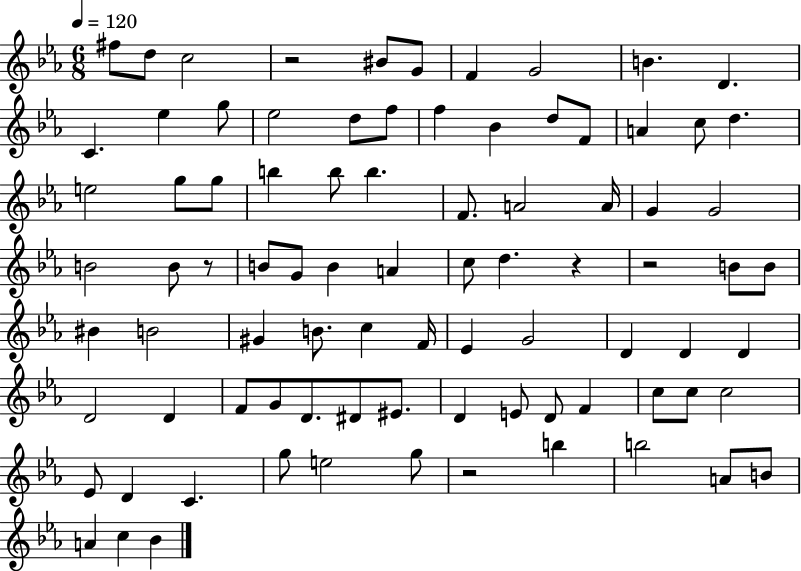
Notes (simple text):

F#5/e D5/e C5/h R/h B#4/e G4/e F4/q G4/h B4/q. D4/q. C4/q. Eb5/q G5/e Eb5/h D5/e F5/e F5/q Bb4/q D5/e F4/e A4/q C5/e D5/q. E5/h G5/e G5/e B5/q B5/e B5/q. F4/e. A4/h A4/s G4/q G4/h B4/h B4/e R/e B4/e G4/e B4/q A4/q C5/e D5/q. R/q R/h B4/e B4/e B#4/q B4/h G#4/q B4/e. C5/q F4/s Eb4/q G4/h D4/q D4/q D4/q D4/h D4/q F4/e G4/e D4/e. D#4/e E#4/e. D4/q E4/e D4/e F4/q C5/e C5/e C5/h Eb4/e D4/q C4/q. G5/e E5/h G5/e R/h B5/q B5/h A4/e B4/e A4/q C5/q Bb4/q